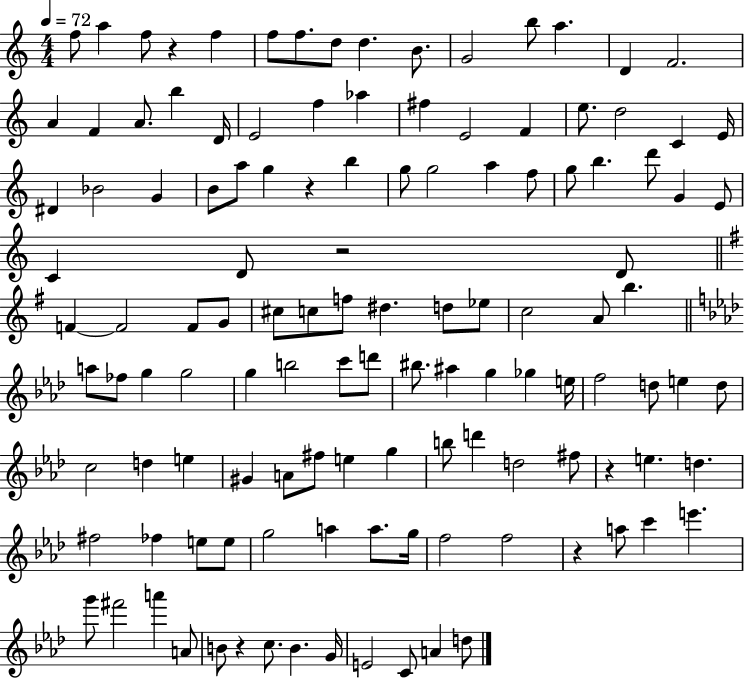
X:1
T:
M:4/4
L:1/8
Q:1/4=72
K:C
f a2 f z2 f2 | f f3/2 d d3 B3/2 | G4 b a3 | D2 F6 |
A2 F2 A3/2 b2 D/2 | E4 f2 _a2 | ^f2 E4 =F2 | e3/2 d4 C2 E/2 |
^D2 _B4 G2 | B a g2 z2 b2 | g g4 a2 f | g b3 d' G2 E |
C2 D z4 D ||
K:G
=F2- =F4 =F G | ^c =c =f ^d3 =d _e | c4 A b3 ||
K:Ab
=a _f g2 g4 | g2 =b4 c' =d' | ^b3/2 ^a2 g2 _g2 =e/2 | f4 =d =e2 =d |
c4 =d2 =e2 | ^G2 =A ^f =e2 =g2 | =b =d'2 =d4 ^f | z2 =e3 =d3 |
^f4 _f2 =e =e | g4 =a2 =a3/2 g/2 | f4 f4 | z2 =a c'2 =e'3 |
g' ^f'4 =a'2 =A | =B z2 c3/2 =B3 G/2 | =E4 C =A2 =d |]